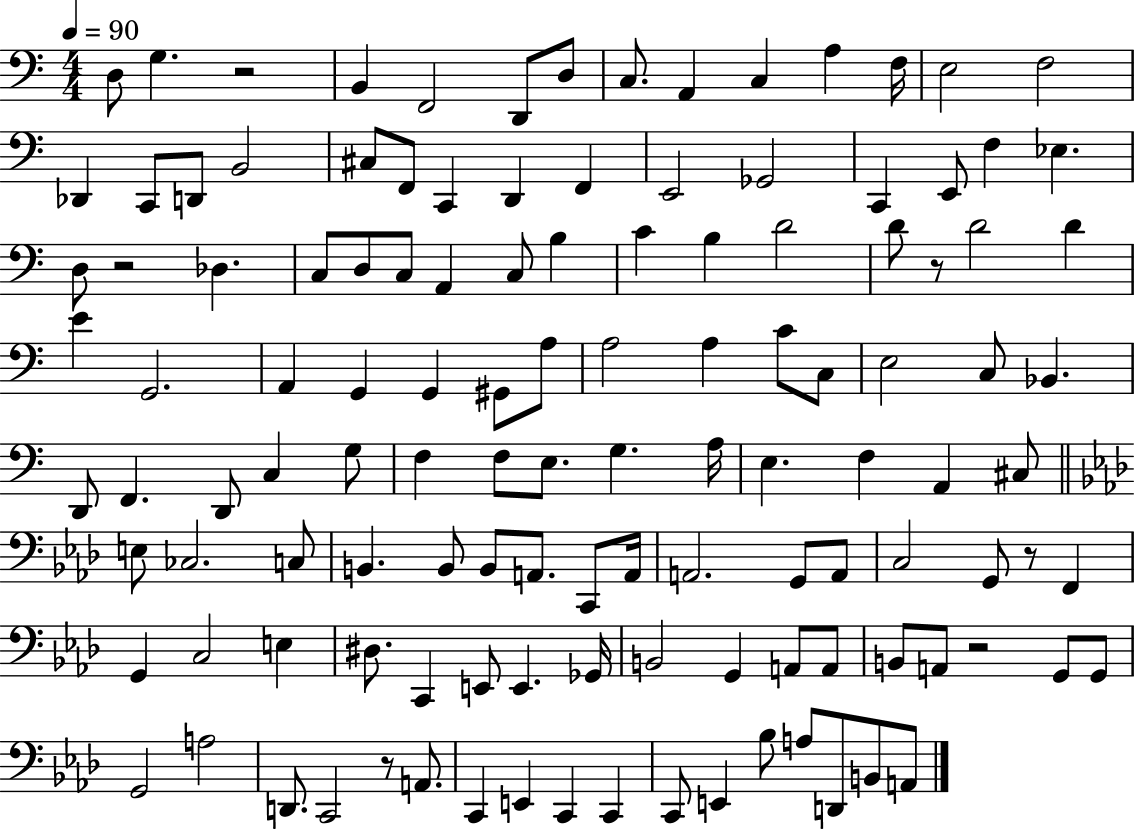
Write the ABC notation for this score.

X:1
T:
M:4/4
L:1/8
Q:1/4=90
K:C clef=bass
D, G,3 z4 | B,,2 F,,4 D,, D, | C,3/2 A,,2 C,2 A,2 F,/2 | E,4 F,4 |
_D,,2 C,, =D,, B,,4 | ^C, F,, =C,,2 D,,2 F,,2 | E,,4 _G,,4 | C,,2 E,, F,2 _E,3 |
D, z4 _D,3 | C, D, C, A,,2 C, B,2 | C2 B,2 D4 | D z D4 D2 |
E2 G,,6 | A,,2 G,,2 G,,2 ^G,, A, | A,4 A,2 C C, | E,4 C, _B,,3 |
D,, F,,3 D,, C,2 G, | F,2 F, E,3/2 G,3 A,/2 | E,3 F,2 A,,2 ^C, ||
K:Fm clef=bass
=E, _C,6 =C, | =B,,3 =B,, =B,, =A,,3/2 C,, =A,,/2 | =A,,6 G,, =A,, | C,4 G,, z F,,2 |
G,,2 C,4 =E,2 | ^D,3/2 C,,2 =E,, =E,,3 _G,,/2 | =B,,4 G,,2 =A,, =A,, | =B,, =A,, z4 G,, G,, |
G,,4 =A,4 | =D,,3/2 C,,4 z =A,,3/2 | C,,2 =E,,2 C,,2 C,,2 | C,, =E,,2 B, =A, =D,, =B,, =A,, |]